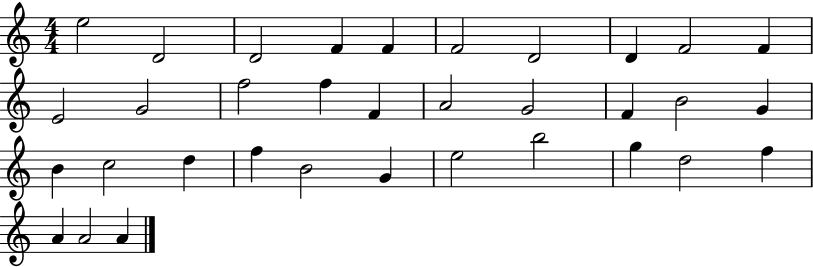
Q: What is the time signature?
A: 4/4